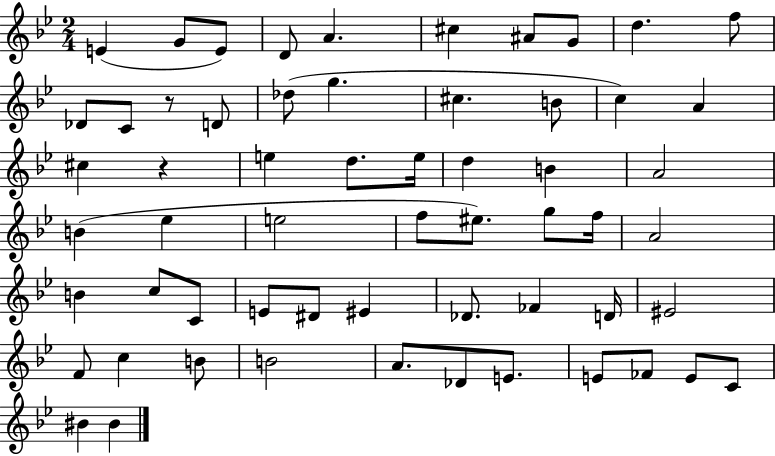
X:1
T:
M:2/4
L:1/8
K:Bb
(=E2 G =E) | D A3 | ^c2 ^A G | d3 f |
_D C z =D | (_d g3 | ^c3 =B | c2) A2 |
^c2 z2 | =e2 d3/2 =e/2 | d2 =B2 | A4 |
(=B2 e2 | =e4 | f ^e3/2) g f/2 | A4 |
=B2 c C | =E ^D ^E2 | _D3/2 _F2 =D/2 | ^E4 |
F c2 =B | =B4 | A3/2 _D =E3/2 | =E _F =E C |
^B2 ^B2 |]